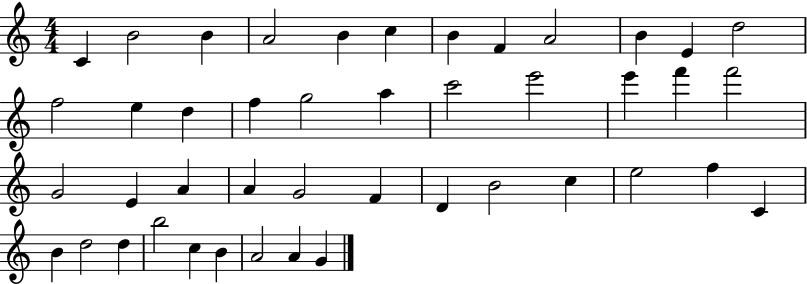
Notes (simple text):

C4/q B4/h B4/q A4/h B4/q C5/q B4/q F4/q A4/h B4/q E4/q D5/h F5/h E5/q D5/q F5/q G5/h A5/q C6/h E6/h E6/q F6/q F6/h G4/h E4/q A4/q A4/q G4/h F4/q D4/q B4/h C5/q E5/h F5/q C4/q B4/q D5/h D5/q B5/h C5/q B4/q A4/h A4/q G4/q